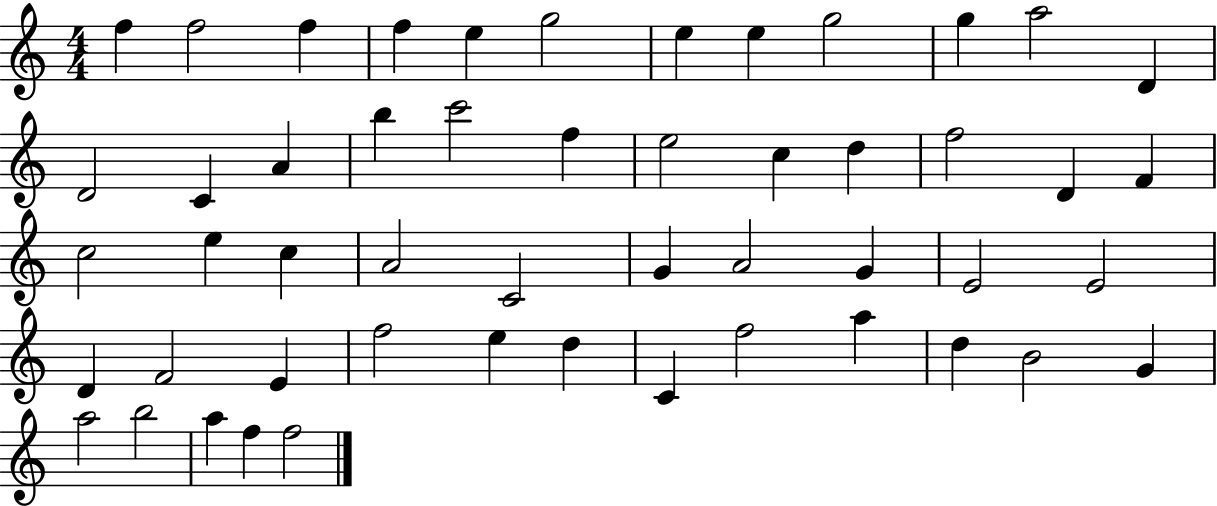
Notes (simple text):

F5/q F5/h F5/q F5/q E5/q G5/h E5/q E5/q G5/h G5/q A5/h D4/q D4/h C4/q A4/q B5/q C6/h F5/q E5/h C5/q D5/q F5/h D4/q F4/q C5/h E5/q C5/q A4/h C4/h G4/q A4/h G4/q E4/h E4/h D4/q F4/h E4/q F5/h E5/q D5/q C4/q F5/h A5/q D5/q B4/h G4/q A5/h B5/h A5/q F5/q F5/h